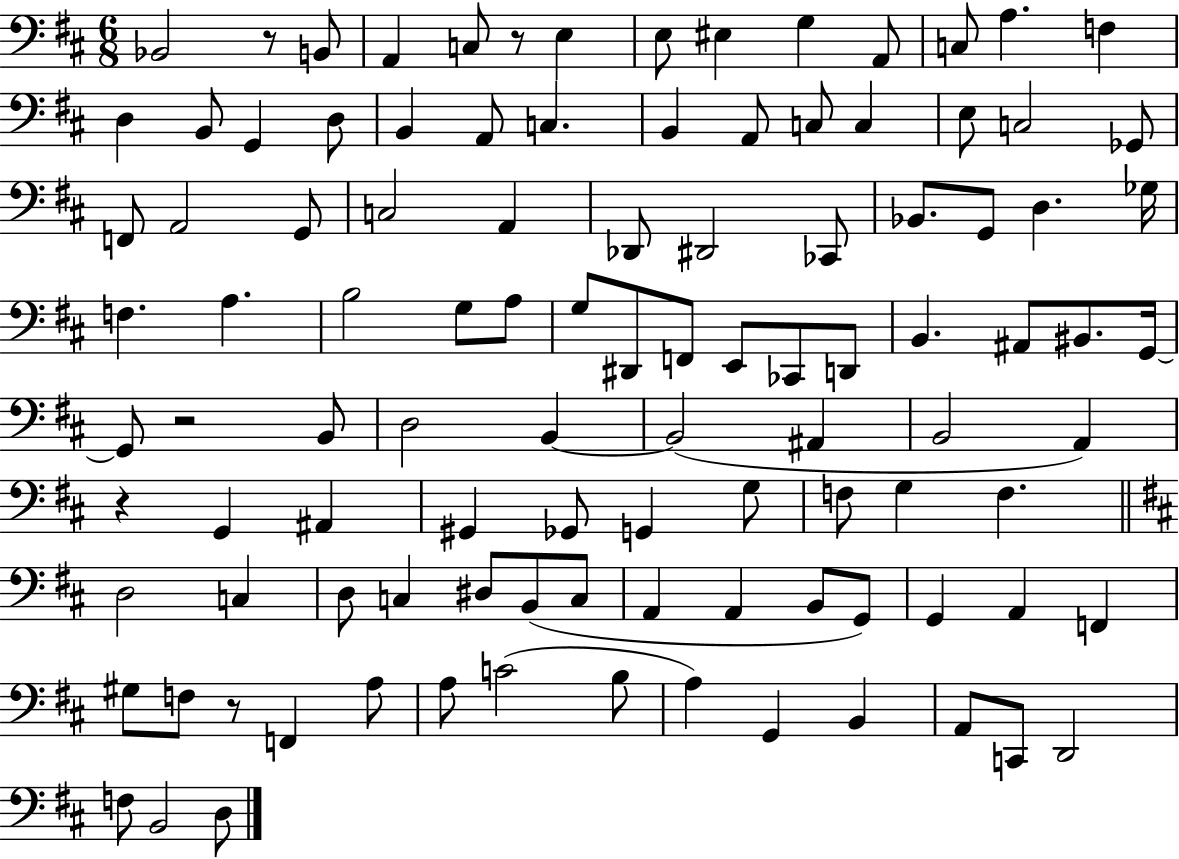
{
  \clef bass
  \numericTimeSignature
  \time 6/8
  \key d \major
  bes,2 r8 b,8 | a,4 c8 r8 e4 | e8 eis4 g4 a,8 | c8 a4. f4 | \break d4 b,8 g,4 d8 | b,4 a,8 c4. | b,4 a,8 c8 c4 | e8 c2 ges,8 | \break f,8 a,2 g,8 | c2 a,4 | des,8 dis,2 ces,8 | bes,8. g,8 d4. ges16 | \break f4. a4. | b2 g8 a8 | g8 dis,8 f,8 e,8 ces,8 d,8 | b,4. ais,8 bis,8. g,16~ | \break g,8 r2 b,8 | d2 b,4~ | b,2( ais,4 | b,2 a,4) | \break r4 g,4 ais,4 | gis,4 ges,8 g,4 g8 | f8 g4 f4. | \bar "||" \break \key d \major d2 c4 | d8 c4 dis8 b,8( c8 | a,4 a,4 b,8 g,8) | g,4 a,4 f,4 | \break gis8 f8 r8 f,4 a8 | a8 c'2( b8 | a4) g,4 b,4 | a,8 c,8 d,2 | \break f8 b,2 d8 | \bar "|."
}